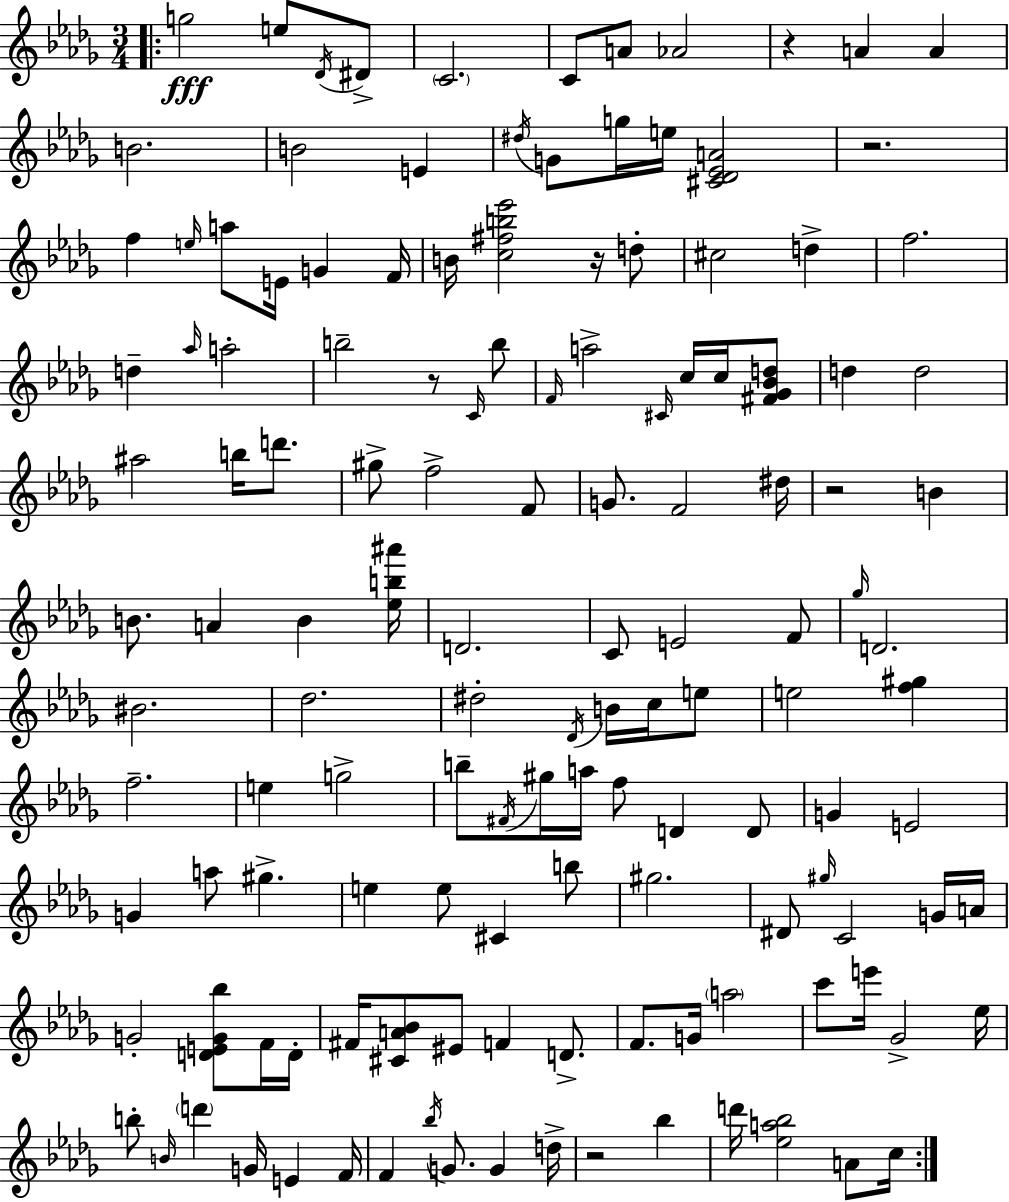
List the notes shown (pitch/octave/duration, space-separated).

G5/h E5/e {Db4/s} D#4/e C4/h. C4/e A4/e Ab4/h R/q A4/q A4/q B4/h. B4/h E4/q {D#5/s} G4/e G5/s E5/s [C#4,Db4,Eb4,A4]/h R/h. F5/q {E5/s} A5/e E4/s G4/q F4/s B4/s [C5,F#5,B5,Eb6]/h R/s D5/e C#5/h D5/q F5/h. D5/q {Ab5/s} A5/h B5/h R/e {C4/s} B5/e {F4/s} A5/h {C#4/s} C5/s C5/s [F#4,Gb4,Bb4,D5]/e D5/q D5/h A#5/h B5/s D6/e. G#5/e F5/h F4/e G4/e. F4/h D#5/s R/h B4/q B4/e. A4/q B4/q [Eb5,B5,A#6]/s D4/h. C4/e E4/h F4/e {Gb5/s} D4/h. B#4/h. Db5/h. D#5/h {Db4/s} B4/s C5/s E5/e E5/h [F5,G#5]/q F5/h. E5/q G5/h B5/e {F#4/s} G#5/s A5/s F5/e D4/q D4/e G4/q E4/h G4/q A5/e G#5/q. E5/q E5/e C#4/q B5/e G#5/h. D#4/e {G#5/s} C4/h G4/s A4/s G4/h [D4,E4,G4,Bb5]/e F4/s D4/s F#4/s [C#4,A4,Bb4]/e E#4/e F4/q D4/e. F4/e. G4/s A5/h C6/e E6/s Gb4/h Eb5/s B5/e {B4/s} D6/q G4/s E4/q F4/s F4/q {Bb5/s} G4/e. G4/q D5/s R/h Bb5/q D6/s [Eb5,A5,Bb5]/h A4/e C5/s